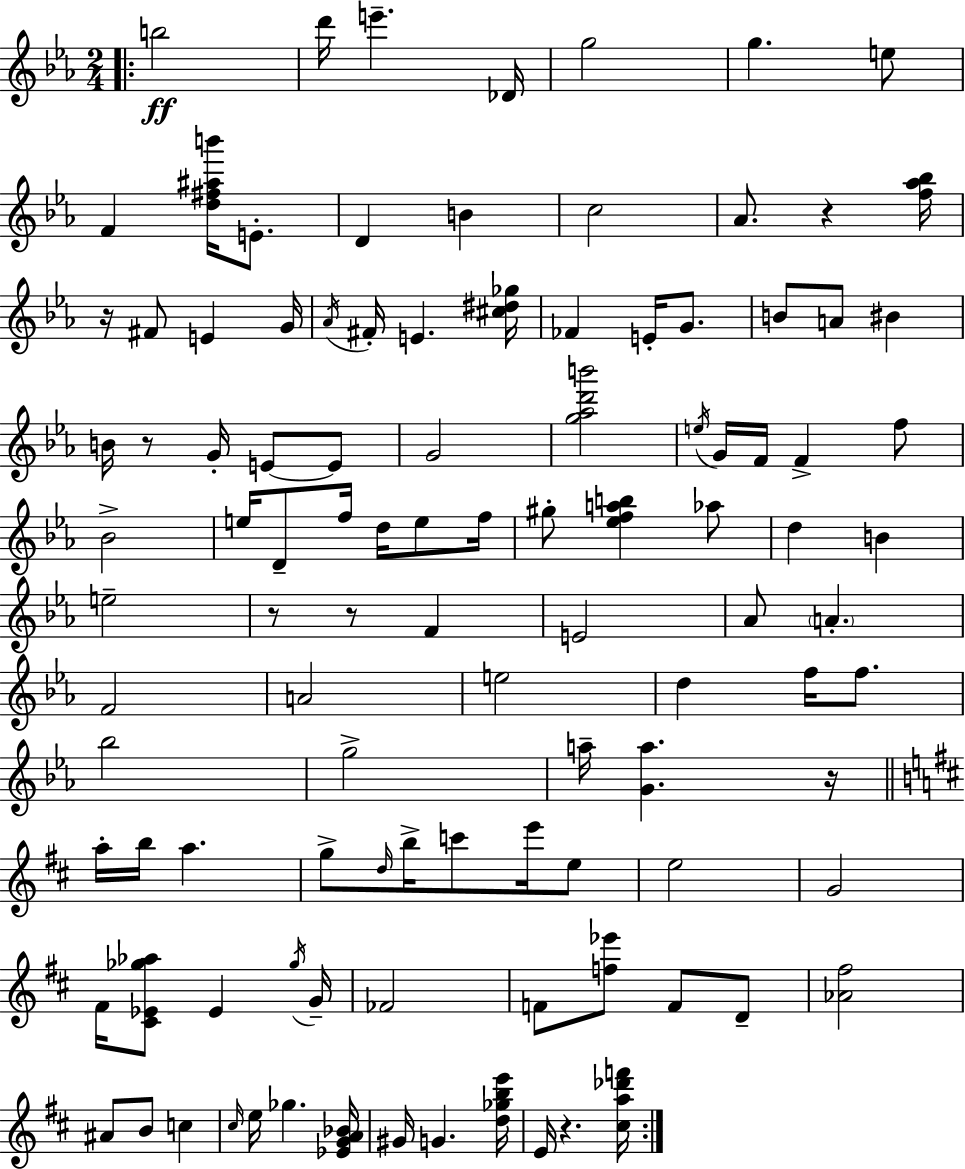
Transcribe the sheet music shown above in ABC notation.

X:1
T:
M:2/4
L:1/8
K:Cm
|: !ff!=b4 | d'/2 !tenuto!=e'3 _D/2 | g4 | g3 =e |
F2 [d^f^a=b']/2 .=E3/2 | D2 =B2 | c4 | A3/2 z2 [fab]/2 |
z/2 ^F =E2 G/2 | {/A/2} .^F/2 =E3 [^c^d_g]/2 | _F2 .=E/2 G3/2 | =B =A ^B2 |
=B/2 z .G/2 =E- =E | G4 | [gad'=b']4 | {/=e/2} G/2 F/2 !accent!F2 f |
!accent!B4 | =e/2 !tenuto!D f/2 d/2 =e f/2 | .^g [ef=a=b]2 _a | d2 =B2 |
!tenuto!=e4 | z z F2 | =E4 | A .=A3 |
F4 | =A4 | =e4 | d2 f/2 f3/2 |
b4 | !accent!g4 | !tenuto!=a/2 [G=a]3 z/2 ||
K:D
.a/2 b/2 a3 | !accent!g {d/2} !accent!b/2 =c' e'/2 e | e4 | G4 |
F/2 [C_E_g_a] _E2 {/_g/2} !tenuto!=G/2 | _F4 | =F [=f_e'] =F !tenuto!D | [_Af]4 |
^A B =c2 | {c/2} e/2 _g3 [_E=GA_B]/2 | ^G/2 =G3 [d_gbe']/2 | E/2 z3 [ca_d'=f']/2 :|